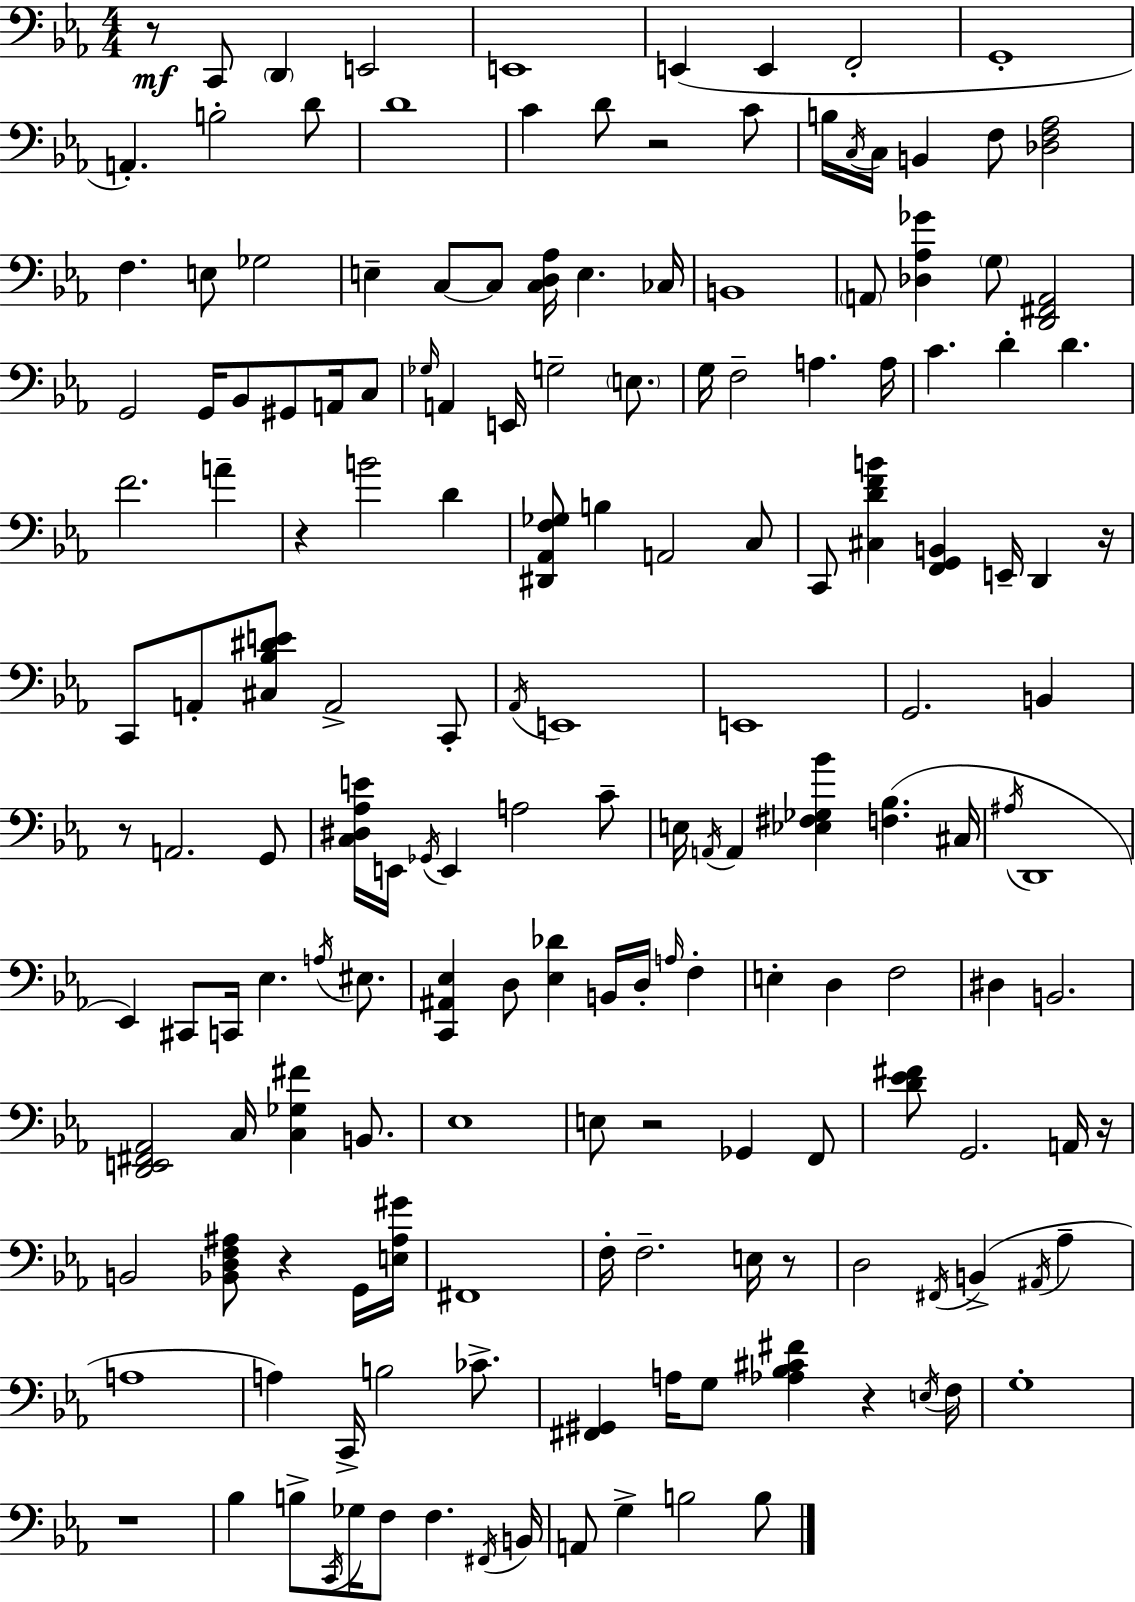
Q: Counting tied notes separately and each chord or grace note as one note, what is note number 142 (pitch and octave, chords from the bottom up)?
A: G3